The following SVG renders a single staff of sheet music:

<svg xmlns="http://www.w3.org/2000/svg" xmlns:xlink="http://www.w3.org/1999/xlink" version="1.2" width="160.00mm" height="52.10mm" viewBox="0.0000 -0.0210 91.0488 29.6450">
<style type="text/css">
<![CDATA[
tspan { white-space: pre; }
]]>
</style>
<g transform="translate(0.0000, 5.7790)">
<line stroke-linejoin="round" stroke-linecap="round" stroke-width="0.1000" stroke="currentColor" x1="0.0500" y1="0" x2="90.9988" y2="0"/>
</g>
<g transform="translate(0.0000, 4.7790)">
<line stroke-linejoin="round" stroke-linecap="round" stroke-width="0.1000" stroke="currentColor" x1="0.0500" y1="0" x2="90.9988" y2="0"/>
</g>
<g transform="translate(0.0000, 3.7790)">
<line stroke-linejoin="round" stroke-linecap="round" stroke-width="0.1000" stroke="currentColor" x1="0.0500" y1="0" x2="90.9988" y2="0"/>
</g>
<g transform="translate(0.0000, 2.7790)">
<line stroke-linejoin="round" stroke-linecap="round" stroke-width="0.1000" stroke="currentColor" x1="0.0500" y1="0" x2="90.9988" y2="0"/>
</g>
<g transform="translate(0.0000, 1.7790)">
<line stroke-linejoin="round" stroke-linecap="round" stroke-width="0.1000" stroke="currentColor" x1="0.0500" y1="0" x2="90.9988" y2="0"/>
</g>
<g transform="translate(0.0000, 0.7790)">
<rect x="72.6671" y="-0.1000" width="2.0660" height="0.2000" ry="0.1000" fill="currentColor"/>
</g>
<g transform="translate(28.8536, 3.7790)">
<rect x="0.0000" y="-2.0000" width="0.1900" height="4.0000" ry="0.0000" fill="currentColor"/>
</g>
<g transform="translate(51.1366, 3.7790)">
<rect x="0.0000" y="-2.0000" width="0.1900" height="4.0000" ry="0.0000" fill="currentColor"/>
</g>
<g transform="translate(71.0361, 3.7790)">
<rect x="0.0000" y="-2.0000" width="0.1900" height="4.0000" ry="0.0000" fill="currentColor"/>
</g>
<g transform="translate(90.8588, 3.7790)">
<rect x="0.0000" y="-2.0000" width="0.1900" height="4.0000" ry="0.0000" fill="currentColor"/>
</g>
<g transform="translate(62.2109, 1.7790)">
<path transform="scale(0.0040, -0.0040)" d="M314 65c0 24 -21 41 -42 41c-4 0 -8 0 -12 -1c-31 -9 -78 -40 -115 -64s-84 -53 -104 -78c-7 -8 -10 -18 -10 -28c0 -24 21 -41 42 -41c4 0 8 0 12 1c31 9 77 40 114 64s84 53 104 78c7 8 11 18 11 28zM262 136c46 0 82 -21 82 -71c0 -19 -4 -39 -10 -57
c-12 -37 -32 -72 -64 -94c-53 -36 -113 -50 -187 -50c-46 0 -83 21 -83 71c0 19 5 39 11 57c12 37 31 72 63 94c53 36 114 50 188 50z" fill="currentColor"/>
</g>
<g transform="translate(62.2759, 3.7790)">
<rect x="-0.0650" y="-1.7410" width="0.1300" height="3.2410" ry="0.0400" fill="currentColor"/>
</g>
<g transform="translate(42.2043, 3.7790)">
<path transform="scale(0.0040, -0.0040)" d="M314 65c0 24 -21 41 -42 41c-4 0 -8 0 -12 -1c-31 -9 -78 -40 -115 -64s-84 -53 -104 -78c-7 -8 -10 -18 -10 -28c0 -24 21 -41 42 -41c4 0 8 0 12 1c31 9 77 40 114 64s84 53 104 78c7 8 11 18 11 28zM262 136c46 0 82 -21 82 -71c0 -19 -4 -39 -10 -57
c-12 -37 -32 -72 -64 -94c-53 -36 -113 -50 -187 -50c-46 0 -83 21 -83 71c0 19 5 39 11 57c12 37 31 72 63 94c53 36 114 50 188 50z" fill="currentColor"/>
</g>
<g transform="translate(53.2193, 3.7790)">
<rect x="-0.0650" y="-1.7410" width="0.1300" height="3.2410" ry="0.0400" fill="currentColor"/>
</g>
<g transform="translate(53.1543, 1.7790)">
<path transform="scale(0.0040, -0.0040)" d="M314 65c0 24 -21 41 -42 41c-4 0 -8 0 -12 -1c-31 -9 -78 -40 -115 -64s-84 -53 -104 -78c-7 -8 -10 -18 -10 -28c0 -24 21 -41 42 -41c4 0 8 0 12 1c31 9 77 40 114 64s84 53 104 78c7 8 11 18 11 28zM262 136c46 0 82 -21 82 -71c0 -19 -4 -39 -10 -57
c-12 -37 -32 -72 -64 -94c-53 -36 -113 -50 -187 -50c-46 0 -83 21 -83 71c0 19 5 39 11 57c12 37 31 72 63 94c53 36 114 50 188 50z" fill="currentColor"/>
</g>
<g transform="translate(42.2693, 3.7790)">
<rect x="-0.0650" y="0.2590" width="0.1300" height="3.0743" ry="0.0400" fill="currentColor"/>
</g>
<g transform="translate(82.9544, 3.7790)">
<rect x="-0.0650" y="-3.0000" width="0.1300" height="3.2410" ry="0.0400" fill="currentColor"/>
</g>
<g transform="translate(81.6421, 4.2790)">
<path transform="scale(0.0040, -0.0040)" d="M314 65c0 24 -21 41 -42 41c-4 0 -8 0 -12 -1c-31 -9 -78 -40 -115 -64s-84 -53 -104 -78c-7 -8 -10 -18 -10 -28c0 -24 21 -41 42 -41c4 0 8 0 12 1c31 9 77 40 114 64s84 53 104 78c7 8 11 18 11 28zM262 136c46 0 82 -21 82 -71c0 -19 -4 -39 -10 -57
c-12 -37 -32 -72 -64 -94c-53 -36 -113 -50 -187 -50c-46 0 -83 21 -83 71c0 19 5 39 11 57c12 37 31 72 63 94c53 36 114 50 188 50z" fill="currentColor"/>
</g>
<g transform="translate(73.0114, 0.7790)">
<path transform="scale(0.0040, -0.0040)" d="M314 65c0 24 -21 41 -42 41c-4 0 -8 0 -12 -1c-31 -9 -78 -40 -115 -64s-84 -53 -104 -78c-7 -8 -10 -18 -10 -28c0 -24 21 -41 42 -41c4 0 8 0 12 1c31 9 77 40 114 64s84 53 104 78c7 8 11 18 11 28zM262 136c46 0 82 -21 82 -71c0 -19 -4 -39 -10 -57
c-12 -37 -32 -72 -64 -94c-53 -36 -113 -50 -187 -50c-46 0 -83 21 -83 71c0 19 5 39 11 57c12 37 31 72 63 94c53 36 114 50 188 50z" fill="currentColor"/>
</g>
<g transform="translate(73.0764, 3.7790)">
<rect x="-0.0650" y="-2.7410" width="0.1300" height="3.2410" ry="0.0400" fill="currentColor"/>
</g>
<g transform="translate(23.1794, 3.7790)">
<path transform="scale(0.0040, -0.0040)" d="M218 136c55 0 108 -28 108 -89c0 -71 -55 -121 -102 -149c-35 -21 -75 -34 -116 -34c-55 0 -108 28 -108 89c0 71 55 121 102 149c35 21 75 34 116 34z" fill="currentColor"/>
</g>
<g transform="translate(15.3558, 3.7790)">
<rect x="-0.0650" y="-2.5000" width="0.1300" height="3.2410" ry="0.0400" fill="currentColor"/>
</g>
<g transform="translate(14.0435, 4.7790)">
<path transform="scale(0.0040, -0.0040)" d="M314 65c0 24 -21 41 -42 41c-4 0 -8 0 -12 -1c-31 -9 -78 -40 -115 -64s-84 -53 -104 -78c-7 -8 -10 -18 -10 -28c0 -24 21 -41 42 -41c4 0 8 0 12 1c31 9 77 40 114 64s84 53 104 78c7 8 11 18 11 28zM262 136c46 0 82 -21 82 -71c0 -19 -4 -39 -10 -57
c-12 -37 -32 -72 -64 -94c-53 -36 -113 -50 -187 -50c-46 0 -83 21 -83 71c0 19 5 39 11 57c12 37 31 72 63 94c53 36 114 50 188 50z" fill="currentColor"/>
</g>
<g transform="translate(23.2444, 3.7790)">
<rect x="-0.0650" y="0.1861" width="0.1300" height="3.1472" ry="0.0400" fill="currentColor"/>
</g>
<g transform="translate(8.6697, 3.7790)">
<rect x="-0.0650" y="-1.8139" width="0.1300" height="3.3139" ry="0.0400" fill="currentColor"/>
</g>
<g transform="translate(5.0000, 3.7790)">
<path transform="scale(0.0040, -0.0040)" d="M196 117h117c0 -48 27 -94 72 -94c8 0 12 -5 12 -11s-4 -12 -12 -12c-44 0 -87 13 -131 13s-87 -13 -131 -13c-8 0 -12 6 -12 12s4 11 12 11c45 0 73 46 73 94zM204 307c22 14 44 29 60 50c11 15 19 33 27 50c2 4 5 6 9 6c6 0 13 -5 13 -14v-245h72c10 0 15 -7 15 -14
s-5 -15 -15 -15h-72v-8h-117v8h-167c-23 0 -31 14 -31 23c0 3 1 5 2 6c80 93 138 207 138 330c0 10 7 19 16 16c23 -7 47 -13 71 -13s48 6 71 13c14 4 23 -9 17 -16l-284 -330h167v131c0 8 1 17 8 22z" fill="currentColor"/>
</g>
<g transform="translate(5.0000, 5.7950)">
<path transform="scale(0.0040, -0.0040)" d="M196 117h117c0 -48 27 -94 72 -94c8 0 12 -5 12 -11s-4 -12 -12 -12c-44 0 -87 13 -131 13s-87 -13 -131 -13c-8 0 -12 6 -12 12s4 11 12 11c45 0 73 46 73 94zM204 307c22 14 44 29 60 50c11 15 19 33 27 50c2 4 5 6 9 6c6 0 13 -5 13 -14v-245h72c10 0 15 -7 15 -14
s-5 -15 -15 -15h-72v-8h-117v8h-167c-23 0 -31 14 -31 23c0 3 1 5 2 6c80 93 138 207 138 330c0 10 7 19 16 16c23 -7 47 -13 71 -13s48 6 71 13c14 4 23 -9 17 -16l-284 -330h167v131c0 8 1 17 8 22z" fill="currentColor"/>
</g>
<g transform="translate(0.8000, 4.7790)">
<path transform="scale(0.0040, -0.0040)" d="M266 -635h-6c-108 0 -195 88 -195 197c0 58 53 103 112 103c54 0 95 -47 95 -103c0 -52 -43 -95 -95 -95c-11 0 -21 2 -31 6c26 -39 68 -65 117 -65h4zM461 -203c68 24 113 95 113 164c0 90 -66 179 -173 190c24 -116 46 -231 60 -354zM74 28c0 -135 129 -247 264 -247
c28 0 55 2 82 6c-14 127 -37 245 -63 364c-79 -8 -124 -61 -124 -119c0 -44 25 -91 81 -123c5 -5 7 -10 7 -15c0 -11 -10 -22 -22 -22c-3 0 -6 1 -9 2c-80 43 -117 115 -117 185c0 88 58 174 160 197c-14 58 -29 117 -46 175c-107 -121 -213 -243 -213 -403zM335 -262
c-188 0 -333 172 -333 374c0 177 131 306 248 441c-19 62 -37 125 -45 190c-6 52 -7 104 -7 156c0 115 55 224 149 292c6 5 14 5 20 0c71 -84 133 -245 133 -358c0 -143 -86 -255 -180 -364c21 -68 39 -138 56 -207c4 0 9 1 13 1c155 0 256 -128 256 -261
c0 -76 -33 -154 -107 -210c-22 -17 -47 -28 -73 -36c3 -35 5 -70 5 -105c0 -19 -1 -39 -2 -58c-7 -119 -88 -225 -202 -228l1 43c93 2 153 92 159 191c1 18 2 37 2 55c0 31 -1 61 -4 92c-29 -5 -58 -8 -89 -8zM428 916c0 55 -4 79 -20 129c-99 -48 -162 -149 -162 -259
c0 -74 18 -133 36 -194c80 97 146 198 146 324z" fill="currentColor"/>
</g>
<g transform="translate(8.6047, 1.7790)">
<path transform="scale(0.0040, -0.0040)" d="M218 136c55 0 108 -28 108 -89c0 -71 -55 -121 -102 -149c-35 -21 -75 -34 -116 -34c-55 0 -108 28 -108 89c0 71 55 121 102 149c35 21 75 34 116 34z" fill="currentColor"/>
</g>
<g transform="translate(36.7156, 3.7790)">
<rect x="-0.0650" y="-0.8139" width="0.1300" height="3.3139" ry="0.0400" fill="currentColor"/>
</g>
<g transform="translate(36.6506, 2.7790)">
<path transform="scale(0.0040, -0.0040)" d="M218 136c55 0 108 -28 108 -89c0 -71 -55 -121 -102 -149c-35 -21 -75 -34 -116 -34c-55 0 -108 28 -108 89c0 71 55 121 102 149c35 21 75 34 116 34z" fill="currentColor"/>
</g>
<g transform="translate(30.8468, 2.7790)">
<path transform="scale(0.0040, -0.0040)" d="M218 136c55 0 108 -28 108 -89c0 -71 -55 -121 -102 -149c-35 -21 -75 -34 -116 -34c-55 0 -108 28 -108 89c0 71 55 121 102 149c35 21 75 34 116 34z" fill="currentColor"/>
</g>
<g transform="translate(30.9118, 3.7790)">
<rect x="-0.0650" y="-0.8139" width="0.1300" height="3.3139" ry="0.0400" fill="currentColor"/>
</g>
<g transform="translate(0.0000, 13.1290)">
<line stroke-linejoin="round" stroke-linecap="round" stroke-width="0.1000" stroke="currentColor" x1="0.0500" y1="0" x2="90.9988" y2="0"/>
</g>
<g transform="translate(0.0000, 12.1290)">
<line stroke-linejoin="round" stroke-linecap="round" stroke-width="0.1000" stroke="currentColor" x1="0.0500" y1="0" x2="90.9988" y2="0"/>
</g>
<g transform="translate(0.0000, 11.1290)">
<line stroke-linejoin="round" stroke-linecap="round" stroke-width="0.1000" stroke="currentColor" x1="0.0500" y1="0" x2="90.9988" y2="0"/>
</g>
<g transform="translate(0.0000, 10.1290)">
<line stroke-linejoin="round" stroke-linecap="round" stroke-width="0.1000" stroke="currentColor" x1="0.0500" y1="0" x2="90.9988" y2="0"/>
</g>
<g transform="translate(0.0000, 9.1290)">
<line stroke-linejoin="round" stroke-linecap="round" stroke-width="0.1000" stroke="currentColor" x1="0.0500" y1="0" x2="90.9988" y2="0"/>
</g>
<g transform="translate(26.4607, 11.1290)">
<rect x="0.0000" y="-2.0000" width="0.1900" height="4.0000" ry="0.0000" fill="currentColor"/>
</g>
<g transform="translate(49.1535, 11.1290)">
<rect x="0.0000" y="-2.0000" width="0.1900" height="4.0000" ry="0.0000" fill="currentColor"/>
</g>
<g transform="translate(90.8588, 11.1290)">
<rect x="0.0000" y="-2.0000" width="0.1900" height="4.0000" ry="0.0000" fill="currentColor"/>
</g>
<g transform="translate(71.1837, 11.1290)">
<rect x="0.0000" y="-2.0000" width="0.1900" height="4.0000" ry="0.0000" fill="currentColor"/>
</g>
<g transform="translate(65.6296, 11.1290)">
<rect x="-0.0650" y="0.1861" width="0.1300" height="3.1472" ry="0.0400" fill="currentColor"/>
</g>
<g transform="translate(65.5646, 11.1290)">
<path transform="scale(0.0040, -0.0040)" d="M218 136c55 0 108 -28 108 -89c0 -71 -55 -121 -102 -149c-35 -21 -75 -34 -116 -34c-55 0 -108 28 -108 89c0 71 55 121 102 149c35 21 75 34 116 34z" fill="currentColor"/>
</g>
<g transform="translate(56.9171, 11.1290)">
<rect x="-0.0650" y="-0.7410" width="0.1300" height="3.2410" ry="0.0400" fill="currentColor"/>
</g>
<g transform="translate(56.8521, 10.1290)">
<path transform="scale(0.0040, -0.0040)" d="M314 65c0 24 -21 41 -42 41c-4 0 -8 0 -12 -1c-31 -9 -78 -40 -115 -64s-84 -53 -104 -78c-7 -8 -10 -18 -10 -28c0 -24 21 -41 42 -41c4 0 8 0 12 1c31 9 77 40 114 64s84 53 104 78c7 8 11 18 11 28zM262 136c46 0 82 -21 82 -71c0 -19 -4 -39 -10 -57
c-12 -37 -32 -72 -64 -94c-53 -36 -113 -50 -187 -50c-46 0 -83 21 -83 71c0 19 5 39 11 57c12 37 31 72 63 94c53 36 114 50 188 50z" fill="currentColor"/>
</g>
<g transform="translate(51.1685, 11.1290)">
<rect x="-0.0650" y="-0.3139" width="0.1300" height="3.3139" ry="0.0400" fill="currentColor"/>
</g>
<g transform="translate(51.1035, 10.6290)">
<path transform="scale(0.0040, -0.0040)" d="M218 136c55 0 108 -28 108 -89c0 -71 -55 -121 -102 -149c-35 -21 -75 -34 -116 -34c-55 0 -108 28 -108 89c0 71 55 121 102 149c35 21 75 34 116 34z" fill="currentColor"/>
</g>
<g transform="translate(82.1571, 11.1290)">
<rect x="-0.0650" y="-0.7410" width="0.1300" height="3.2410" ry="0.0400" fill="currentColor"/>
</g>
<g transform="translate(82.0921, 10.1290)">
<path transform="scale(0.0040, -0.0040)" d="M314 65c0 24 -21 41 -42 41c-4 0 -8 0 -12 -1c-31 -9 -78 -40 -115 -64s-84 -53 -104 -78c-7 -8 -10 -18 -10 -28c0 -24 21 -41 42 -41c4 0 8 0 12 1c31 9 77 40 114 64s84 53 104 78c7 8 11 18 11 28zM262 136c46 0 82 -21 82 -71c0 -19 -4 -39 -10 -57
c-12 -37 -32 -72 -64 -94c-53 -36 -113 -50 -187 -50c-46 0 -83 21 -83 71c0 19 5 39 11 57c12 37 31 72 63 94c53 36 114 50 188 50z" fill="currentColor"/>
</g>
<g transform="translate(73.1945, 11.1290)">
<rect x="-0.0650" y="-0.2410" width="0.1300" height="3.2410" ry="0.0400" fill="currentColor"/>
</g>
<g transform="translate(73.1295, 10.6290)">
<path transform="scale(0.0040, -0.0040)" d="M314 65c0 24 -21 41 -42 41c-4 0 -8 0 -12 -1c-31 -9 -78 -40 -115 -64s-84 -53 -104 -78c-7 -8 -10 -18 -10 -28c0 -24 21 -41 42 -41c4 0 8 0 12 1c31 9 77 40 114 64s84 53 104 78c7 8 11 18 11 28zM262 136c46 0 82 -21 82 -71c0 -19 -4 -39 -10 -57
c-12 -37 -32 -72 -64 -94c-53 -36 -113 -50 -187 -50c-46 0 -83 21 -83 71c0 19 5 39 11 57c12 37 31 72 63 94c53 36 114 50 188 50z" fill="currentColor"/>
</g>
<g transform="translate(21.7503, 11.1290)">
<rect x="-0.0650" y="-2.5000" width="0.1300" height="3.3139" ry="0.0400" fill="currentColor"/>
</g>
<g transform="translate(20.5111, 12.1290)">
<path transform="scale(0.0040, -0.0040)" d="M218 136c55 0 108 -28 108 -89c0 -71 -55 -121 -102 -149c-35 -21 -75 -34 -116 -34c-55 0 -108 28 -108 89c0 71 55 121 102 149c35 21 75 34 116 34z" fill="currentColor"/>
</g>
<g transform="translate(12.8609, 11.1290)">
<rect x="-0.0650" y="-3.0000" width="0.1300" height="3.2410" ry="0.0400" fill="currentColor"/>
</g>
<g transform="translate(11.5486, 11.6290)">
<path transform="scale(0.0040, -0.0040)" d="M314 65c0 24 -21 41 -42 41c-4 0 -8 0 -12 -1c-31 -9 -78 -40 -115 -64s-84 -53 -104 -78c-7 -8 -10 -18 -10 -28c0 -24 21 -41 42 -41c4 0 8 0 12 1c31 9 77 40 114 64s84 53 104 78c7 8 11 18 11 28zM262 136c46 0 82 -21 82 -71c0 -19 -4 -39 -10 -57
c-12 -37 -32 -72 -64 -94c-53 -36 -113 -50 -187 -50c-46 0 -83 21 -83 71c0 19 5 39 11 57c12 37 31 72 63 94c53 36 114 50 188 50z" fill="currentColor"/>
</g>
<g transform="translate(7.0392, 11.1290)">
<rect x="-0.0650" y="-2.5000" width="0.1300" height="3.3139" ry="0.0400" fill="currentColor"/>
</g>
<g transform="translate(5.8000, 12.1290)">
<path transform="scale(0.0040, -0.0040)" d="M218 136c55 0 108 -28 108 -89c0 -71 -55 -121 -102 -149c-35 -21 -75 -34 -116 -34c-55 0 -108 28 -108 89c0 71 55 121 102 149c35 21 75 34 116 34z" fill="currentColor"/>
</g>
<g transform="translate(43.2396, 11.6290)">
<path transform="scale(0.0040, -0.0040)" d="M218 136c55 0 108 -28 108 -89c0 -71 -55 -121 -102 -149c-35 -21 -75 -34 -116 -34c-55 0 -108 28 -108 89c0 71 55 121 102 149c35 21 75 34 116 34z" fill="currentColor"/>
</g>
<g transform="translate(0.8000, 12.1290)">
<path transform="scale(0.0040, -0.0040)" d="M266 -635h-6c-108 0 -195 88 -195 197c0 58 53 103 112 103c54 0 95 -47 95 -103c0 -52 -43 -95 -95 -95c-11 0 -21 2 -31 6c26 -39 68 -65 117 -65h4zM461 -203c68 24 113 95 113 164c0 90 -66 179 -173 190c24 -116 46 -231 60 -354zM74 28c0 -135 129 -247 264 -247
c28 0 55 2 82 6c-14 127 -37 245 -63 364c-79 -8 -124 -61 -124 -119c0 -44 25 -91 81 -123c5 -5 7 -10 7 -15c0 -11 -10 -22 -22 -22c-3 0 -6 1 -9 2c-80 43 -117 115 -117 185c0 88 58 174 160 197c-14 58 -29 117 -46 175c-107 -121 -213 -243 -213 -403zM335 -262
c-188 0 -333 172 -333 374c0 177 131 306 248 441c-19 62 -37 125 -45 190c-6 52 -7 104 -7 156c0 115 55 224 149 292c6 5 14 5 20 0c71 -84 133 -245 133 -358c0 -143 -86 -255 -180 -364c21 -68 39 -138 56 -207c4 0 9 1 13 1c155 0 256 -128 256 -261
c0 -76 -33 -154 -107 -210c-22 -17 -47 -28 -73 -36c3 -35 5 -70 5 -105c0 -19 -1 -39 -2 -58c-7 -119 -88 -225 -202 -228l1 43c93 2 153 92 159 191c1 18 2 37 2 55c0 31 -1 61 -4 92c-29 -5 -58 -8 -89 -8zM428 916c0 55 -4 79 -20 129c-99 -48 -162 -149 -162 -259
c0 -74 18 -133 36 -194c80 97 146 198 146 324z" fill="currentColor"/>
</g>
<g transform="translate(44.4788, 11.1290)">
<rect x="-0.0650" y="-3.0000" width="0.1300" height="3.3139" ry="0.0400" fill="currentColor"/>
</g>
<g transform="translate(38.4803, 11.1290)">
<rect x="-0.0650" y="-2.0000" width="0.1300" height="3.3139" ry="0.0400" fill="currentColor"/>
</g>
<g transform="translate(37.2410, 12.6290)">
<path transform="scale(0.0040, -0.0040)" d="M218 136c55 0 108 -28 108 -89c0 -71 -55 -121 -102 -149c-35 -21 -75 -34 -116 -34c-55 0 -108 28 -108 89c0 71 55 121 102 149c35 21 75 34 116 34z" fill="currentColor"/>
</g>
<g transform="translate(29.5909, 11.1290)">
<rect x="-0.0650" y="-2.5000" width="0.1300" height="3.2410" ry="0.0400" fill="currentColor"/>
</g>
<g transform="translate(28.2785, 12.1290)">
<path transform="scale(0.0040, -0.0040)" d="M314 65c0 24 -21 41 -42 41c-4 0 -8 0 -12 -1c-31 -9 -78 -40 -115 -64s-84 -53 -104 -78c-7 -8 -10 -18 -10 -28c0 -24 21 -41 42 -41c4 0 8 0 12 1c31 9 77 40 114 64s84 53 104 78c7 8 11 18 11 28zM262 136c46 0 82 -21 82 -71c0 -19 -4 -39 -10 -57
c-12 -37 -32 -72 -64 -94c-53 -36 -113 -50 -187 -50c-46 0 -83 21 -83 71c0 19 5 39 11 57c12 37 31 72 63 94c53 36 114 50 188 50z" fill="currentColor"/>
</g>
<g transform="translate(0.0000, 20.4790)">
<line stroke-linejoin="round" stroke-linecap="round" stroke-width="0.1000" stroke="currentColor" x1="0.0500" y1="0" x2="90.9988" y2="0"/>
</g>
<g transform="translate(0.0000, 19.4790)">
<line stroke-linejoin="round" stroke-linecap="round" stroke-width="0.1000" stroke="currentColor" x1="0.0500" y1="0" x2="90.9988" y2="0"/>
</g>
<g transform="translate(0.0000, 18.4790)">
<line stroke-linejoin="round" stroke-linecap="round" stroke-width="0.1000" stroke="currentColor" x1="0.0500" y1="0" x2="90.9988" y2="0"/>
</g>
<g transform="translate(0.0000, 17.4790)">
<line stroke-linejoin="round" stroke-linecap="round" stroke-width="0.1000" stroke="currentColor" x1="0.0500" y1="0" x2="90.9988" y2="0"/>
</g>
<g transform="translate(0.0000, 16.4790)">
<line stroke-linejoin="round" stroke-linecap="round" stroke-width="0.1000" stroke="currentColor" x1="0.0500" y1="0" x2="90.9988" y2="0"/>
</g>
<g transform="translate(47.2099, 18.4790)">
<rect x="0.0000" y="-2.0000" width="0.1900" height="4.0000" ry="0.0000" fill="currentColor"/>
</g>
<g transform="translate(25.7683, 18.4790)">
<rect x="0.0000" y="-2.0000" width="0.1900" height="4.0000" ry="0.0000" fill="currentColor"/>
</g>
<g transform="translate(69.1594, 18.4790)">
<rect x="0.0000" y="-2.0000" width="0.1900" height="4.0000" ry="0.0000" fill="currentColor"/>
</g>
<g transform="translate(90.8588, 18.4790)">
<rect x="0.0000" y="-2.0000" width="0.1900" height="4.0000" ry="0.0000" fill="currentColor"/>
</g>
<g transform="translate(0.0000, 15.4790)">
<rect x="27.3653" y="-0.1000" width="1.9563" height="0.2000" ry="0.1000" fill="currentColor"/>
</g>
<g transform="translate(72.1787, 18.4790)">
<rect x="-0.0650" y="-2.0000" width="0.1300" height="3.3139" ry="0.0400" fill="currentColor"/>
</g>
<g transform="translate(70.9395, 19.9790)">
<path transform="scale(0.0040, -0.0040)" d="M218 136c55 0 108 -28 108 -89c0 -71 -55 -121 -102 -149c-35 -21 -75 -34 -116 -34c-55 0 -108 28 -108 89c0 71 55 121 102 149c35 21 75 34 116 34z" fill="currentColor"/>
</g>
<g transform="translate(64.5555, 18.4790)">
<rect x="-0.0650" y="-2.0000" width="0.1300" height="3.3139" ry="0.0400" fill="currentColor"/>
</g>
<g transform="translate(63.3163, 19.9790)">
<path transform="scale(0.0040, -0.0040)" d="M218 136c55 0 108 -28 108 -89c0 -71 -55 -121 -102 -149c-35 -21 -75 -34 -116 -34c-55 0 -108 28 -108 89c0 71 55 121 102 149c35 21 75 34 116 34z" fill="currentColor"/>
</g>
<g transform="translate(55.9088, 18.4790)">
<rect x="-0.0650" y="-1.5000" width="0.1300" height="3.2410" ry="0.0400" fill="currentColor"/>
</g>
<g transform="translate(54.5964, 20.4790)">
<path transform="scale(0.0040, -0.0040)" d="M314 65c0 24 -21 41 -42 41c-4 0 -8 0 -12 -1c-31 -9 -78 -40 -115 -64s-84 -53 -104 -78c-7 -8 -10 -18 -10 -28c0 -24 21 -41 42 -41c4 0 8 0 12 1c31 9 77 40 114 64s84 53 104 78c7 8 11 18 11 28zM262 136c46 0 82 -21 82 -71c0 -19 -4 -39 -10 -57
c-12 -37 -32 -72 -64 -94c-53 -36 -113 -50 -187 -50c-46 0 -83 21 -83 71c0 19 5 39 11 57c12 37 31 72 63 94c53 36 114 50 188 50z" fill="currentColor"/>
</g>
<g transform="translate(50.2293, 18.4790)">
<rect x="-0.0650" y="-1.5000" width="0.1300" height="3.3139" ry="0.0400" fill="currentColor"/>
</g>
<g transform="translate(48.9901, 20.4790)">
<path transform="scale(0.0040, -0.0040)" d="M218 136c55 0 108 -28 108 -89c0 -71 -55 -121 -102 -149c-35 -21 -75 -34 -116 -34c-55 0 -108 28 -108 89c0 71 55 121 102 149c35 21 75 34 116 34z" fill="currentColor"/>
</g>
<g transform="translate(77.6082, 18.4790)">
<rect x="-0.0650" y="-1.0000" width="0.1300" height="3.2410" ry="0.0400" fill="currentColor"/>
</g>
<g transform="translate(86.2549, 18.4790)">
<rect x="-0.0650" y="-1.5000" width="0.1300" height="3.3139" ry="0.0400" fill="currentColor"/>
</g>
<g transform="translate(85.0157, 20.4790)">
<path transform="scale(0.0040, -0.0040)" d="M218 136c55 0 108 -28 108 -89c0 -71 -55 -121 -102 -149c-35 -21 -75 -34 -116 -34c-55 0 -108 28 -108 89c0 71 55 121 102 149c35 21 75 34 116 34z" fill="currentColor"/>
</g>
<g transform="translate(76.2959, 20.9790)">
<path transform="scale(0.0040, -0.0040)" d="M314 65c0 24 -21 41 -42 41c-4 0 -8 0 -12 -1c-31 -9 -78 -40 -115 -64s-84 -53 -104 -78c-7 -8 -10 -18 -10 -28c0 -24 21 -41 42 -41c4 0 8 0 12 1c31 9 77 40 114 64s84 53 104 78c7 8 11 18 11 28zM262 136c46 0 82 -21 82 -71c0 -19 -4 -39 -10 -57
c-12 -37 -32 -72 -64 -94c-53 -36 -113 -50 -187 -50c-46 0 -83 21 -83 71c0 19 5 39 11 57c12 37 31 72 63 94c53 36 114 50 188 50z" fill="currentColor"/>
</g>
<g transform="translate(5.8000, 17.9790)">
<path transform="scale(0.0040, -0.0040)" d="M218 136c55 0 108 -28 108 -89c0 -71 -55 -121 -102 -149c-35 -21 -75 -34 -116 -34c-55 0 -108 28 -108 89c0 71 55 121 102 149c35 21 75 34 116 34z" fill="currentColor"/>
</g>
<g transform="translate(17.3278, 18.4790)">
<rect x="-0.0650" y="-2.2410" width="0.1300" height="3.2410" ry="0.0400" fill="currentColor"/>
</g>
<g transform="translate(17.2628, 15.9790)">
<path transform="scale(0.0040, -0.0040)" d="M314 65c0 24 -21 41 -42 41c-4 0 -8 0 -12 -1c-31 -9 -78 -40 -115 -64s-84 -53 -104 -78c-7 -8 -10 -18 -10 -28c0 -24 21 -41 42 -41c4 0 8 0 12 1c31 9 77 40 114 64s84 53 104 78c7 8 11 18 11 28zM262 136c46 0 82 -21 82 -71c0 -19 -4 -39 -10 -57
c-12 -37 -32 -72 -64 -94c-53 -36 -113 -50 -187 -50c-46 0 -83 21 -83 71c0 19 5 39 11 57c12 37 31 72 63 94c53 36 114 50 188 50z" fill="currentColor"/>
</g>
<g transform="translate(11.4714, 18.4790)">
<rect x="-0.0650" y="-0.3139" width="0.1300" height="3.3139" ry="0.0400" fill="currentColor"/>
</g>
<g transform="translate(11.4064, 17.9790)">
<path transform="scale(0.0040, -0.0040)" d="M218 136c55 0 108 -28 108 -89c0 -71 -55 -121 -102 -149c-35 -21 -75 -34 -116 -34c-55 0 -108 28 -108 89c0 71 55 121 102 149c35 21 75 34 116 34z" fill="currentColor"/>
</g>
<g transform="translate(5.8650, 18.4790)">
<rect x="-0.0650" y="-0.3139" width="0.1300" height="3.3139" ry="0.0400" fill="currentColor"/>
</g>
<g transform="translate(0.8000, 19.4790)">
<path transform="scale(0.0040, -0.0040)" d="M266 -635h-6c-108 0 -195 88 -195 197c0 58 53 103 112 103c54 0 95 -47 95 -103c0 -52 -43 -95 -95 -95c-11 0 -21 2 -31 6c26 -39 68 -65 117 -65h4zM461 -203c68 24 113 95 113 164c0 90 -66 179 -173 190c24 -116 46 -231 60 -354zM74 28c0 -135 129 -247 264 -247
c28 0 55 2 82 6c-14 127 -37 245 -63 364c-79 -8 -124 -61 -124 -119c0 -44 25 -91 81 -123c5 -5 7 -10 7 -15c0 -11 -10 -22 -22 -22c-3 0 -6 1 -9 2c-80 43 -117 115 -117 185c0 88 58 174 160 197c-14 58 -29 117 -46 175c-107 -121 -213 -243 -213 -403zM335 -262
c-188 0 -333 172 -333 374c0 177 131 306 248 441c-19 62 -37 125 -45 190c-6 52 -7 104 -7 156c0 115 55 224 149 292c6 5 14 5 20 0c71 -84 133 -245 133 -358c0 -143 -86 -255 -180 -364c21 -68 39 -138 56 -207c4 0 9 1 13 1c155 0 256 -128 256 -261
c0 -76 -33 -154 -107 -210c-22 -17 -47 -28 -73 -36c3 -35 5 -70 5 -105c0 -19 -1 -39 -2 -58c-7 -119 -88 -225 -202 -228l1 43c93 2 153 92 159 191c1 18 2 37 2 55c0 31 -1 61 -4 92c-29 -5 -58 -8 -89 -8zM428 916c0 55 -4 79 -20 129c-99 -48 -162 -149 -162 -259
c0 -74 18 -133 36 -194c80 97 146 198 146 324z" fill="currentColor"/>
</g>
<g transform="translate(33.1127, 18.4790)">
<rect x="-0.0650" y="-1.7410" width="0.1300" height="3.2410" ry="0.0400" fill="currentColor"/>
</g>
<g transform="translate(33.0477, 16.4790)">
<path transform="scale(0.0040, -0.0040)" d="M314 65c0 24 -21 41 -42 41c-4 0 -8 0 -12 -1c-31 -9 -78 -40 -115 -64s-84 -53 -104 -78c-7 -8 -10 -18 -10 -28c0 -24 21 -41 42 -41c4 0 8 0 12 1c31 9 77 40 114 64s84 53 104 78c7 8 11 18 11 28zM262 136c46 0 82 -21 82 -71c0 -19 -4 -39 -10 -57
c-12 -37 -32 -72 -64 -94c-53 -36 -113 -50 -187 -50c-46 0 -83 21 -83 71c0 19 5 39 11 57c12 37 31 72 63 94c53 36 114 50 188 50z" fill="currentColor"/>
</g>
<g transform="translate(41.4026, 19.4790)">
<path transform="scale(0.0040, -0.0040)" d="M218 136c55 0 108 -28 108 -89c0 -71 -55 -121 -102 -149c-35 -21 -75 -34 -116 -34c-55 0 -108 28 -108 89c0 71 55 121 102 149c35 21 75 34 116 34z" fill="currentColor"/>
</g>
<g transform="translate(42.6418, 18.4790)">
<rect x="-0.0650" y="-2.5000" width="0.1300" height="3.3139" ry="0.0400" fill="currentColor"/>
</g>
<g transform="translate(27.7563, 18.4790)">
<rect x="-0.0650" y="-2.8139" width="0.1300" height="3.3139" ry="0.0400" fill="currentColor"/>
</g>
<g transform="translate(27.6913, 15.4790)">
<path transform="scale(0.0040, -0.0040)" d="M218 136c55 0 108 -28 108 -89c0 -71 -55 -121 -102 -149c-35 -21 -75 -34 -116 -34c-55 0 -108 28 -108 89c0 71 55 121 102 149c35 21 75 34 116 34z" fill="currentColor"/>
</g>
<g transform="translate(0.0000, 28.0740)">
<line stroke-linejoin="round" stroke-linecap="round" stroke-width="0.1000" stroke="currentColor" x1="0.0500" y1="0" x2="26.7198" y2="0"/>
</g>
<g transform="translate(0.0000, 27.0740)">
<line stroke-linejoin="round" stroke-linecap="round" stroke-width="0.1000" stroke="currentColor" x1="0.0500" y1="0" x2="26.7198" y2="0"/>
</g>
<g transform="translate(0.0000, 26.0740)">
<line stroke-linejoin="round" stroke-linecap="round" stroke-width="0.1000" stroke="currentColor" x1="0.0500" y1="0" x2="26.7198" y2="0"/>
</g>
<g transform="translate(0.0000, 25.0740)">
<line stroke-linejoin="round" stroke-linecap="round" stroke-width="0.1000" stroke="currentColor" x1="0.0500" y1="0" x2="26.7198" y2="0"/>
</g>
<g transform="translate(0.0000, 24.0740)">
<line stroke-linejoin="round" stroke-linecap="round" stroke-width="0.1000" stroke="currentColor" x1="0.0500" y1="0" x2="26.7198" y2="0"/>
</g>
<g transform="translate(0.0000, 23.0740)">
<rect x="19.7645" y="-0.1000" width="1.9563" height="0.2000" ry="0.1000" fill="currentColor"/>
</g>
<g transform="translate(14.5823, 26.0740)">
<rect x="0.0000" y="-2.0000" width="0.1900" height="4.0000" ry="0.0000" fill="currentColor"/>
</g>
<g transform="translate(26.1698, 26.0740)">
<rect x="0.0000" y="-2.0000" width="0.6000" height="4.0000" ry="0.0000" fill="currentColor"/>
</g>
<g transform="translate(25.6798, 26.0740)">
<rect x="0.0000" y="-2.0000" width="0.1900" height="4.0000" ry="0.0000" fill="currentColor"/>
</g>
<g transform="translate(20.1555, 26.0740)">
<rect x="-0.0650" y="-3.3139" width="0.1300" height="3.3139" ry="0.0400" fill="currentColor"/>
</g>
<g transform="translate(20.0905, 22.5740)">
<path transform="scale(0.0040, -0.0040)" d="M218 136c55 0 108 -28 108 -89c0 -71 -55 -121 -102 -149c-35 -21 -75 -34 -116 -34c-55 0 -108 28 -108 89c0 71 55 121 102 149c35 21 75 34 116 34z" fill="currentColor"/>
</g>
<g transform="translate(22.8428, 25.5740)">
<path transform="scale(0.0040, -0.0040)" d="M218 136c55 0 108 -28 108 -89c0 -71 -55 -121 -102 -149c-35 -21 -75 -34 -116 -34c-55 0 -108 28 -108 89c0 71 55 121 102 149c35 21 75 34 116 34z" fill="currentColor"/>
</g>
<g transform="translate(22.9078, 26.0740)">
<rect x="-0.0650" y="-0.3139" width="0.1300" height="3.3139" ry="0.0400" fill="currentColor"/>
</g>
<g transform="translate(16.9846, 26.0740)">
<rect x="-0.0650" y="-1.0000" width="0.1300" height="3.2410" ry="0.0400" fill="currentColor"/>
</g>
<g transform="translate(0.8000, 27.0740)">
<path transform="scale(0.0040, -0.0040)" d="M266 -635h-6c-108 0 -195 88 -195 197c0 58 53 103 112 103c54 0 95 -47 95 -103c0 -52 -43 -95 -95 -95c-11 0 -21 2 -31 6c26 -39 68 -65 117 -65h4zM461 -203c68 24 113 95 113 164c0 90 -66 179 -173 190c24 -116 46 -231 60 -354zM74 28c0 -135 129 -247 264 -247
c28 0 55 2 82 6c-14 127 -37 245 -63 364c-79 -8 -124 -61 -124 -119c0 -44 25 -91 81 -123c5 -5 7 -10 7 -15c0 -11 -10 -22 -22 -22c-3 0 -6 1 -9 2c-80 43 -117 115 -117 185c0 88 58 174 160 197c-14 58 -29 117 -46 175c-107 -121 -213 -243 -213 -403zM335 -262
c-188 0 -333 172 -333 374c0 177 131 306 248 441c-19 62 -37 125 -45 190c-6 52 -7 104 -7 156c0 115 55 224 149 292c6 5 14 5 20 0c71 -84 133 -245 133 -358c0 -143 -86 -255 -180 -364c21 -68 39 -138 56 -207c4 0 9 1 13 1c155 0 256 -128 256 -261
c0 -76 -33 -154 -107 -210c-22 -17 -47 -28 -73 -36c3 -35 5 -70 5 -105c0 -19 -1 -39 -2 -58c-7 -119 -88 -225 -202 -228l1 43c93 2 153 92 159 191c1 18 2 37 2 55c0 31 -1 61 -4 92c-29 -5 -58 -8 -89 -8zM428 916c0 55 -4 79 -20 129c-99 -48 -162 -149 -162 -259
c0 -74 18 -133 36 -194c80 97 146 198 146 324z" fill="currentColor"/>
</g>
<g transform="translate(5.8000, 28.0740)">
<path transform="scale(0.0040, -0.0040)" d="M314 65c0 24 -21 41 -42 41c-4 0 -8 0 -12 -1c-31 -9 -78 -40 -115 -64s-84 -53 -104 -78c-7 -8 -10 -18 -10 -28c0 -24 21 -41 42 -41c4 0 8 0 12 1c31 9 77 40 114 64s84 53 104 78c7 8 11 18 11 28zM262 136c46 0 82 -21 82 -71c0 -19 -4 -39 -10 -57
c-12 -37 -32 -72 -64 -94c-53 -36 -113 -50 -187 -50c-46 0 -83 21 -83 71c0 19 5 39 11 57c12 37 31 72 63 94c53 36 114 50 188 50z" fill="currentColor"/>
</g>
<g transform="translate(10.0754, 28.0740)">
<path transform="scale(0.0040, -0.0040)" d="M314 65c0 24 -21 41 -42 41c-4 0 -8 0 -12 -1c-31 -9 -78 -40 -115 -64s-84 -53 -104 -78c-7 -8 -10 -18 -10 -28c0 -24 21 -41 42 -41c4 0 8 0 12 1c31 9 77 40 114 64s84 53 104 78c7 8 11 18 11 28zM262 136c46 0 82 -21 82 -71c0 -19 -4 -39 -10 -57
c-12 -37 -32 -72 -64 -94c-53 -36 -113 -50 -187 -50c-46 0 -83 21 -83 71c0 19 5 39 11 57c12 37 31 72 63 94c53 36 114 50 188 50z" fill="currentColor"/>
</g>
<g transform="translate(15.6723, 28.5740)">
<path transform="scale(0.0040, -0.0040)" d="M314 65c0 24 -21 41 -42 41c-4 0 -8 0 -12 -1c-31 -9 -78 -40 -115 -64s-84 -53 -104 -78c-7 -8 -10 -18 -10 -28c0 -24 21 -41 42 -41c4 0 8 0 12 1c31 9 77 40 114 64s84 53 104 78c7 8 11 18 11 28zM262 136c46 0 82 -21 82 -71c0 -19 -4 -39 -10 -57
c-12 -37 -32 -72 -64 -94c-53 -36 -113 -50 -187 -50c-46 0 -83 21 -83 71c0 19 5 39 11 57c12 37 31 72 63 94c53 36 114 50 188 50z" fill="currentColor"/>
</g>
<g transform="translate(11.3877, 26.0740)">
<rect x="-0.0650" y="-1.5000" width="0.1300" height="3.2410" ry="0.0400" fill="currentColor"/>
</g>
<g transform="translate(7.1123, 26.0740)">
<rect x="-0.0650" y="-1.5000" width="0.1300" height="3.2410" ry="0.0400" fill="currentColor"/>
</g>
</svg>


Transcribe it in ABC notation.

X:1
T:
M:4/4
L:1/8
K:C
f2 G4 B2 | d2 d2 B4 | f4 f4 | a4 A4 |
G2 A4 G2 | G4 F2 A2 | c2 d4 B2 | c4 d4 |
c2 c2 g4 | a2 f4 G2 | E2 E4 F2 | F2 D4 E2 |
E4 E4 | D4 b2 c2 |]